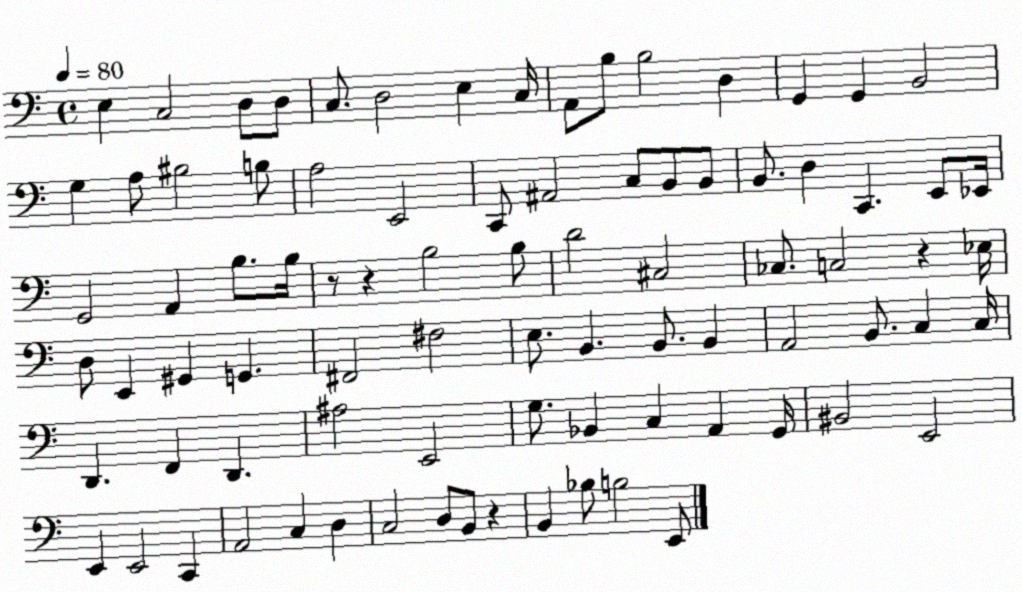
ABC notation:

X:1
T:
M:C
L:1/8
Q:1/4=80
K:C clef=bass
E,2 C,4 D, D, | C,3/2 D,4 E,2 C,/2 | A,, B, B,4 D,2 | G,,2 G,,2 B,,4 |
G,2 A, ^B,4 =B, | A,4 E,,4 | C,, ^A,,4 C, B,, B,, | B,,3/2 D,2 C,,3 E,, _E,,/2 |
G,,4 A,,2 B,3/2 B,/2 | z z2 B,4 B, | D4 ^C,4 | _C,3/2 =C,4 z2 _E,/2 |
D, E,,2 ^G,,2 =G,,3 | ^F,,4 ^F,4 | E,3/2 B,,3 B,,3/2 B,,2 | A,,4 B,,3/2 C,2 C,/2 |
D,,3 F,,2 D,,3 | ^A,4 E,,4 | G,3/2 _B,,2 C,2 A,,2 G,,/2 | ^B,,4 E,,4 |
E,,2 E,,4 C,,2 | A,,4 C,2 D,2 | C,4 D, B,, z2 | B,,2 _B, =B,4 E,, |]